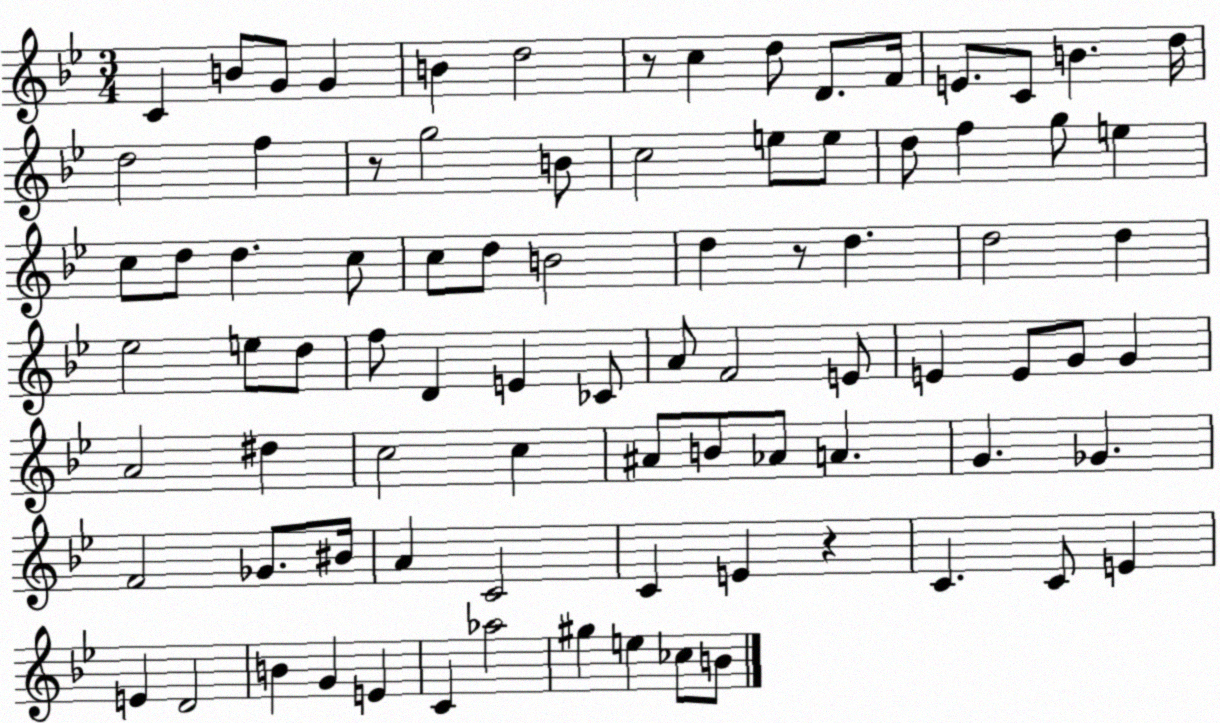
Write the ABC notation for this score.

X:1
T:
M:3/4
L:1/8
K:Bb
C2 =B G G2 | =B2 d4 | z c2 d D3/2 F/2 | =E3/2 C =B3 d/2 |
d4 f2 | z g4 =B | c4 =e =e | d f2 g =e2 |
c d d3 c | c d =B4 | d2 z d3 | d4 d2 |
e4 =e d | f D2 =E2 _C | A F4 =E | =E2 =E G G2 |
A4 ^d2 | c4 c2 | ^A =B _A =A3 | G3 _G3 |
F4 _G3/2 ^B/2 | A2 C4 | C2 =E2 z2 | C3 C =E2 |
=E2 D4 | =B2 G2 =E2 | C2 _a4 | ^g2 =e2 _c =B |]